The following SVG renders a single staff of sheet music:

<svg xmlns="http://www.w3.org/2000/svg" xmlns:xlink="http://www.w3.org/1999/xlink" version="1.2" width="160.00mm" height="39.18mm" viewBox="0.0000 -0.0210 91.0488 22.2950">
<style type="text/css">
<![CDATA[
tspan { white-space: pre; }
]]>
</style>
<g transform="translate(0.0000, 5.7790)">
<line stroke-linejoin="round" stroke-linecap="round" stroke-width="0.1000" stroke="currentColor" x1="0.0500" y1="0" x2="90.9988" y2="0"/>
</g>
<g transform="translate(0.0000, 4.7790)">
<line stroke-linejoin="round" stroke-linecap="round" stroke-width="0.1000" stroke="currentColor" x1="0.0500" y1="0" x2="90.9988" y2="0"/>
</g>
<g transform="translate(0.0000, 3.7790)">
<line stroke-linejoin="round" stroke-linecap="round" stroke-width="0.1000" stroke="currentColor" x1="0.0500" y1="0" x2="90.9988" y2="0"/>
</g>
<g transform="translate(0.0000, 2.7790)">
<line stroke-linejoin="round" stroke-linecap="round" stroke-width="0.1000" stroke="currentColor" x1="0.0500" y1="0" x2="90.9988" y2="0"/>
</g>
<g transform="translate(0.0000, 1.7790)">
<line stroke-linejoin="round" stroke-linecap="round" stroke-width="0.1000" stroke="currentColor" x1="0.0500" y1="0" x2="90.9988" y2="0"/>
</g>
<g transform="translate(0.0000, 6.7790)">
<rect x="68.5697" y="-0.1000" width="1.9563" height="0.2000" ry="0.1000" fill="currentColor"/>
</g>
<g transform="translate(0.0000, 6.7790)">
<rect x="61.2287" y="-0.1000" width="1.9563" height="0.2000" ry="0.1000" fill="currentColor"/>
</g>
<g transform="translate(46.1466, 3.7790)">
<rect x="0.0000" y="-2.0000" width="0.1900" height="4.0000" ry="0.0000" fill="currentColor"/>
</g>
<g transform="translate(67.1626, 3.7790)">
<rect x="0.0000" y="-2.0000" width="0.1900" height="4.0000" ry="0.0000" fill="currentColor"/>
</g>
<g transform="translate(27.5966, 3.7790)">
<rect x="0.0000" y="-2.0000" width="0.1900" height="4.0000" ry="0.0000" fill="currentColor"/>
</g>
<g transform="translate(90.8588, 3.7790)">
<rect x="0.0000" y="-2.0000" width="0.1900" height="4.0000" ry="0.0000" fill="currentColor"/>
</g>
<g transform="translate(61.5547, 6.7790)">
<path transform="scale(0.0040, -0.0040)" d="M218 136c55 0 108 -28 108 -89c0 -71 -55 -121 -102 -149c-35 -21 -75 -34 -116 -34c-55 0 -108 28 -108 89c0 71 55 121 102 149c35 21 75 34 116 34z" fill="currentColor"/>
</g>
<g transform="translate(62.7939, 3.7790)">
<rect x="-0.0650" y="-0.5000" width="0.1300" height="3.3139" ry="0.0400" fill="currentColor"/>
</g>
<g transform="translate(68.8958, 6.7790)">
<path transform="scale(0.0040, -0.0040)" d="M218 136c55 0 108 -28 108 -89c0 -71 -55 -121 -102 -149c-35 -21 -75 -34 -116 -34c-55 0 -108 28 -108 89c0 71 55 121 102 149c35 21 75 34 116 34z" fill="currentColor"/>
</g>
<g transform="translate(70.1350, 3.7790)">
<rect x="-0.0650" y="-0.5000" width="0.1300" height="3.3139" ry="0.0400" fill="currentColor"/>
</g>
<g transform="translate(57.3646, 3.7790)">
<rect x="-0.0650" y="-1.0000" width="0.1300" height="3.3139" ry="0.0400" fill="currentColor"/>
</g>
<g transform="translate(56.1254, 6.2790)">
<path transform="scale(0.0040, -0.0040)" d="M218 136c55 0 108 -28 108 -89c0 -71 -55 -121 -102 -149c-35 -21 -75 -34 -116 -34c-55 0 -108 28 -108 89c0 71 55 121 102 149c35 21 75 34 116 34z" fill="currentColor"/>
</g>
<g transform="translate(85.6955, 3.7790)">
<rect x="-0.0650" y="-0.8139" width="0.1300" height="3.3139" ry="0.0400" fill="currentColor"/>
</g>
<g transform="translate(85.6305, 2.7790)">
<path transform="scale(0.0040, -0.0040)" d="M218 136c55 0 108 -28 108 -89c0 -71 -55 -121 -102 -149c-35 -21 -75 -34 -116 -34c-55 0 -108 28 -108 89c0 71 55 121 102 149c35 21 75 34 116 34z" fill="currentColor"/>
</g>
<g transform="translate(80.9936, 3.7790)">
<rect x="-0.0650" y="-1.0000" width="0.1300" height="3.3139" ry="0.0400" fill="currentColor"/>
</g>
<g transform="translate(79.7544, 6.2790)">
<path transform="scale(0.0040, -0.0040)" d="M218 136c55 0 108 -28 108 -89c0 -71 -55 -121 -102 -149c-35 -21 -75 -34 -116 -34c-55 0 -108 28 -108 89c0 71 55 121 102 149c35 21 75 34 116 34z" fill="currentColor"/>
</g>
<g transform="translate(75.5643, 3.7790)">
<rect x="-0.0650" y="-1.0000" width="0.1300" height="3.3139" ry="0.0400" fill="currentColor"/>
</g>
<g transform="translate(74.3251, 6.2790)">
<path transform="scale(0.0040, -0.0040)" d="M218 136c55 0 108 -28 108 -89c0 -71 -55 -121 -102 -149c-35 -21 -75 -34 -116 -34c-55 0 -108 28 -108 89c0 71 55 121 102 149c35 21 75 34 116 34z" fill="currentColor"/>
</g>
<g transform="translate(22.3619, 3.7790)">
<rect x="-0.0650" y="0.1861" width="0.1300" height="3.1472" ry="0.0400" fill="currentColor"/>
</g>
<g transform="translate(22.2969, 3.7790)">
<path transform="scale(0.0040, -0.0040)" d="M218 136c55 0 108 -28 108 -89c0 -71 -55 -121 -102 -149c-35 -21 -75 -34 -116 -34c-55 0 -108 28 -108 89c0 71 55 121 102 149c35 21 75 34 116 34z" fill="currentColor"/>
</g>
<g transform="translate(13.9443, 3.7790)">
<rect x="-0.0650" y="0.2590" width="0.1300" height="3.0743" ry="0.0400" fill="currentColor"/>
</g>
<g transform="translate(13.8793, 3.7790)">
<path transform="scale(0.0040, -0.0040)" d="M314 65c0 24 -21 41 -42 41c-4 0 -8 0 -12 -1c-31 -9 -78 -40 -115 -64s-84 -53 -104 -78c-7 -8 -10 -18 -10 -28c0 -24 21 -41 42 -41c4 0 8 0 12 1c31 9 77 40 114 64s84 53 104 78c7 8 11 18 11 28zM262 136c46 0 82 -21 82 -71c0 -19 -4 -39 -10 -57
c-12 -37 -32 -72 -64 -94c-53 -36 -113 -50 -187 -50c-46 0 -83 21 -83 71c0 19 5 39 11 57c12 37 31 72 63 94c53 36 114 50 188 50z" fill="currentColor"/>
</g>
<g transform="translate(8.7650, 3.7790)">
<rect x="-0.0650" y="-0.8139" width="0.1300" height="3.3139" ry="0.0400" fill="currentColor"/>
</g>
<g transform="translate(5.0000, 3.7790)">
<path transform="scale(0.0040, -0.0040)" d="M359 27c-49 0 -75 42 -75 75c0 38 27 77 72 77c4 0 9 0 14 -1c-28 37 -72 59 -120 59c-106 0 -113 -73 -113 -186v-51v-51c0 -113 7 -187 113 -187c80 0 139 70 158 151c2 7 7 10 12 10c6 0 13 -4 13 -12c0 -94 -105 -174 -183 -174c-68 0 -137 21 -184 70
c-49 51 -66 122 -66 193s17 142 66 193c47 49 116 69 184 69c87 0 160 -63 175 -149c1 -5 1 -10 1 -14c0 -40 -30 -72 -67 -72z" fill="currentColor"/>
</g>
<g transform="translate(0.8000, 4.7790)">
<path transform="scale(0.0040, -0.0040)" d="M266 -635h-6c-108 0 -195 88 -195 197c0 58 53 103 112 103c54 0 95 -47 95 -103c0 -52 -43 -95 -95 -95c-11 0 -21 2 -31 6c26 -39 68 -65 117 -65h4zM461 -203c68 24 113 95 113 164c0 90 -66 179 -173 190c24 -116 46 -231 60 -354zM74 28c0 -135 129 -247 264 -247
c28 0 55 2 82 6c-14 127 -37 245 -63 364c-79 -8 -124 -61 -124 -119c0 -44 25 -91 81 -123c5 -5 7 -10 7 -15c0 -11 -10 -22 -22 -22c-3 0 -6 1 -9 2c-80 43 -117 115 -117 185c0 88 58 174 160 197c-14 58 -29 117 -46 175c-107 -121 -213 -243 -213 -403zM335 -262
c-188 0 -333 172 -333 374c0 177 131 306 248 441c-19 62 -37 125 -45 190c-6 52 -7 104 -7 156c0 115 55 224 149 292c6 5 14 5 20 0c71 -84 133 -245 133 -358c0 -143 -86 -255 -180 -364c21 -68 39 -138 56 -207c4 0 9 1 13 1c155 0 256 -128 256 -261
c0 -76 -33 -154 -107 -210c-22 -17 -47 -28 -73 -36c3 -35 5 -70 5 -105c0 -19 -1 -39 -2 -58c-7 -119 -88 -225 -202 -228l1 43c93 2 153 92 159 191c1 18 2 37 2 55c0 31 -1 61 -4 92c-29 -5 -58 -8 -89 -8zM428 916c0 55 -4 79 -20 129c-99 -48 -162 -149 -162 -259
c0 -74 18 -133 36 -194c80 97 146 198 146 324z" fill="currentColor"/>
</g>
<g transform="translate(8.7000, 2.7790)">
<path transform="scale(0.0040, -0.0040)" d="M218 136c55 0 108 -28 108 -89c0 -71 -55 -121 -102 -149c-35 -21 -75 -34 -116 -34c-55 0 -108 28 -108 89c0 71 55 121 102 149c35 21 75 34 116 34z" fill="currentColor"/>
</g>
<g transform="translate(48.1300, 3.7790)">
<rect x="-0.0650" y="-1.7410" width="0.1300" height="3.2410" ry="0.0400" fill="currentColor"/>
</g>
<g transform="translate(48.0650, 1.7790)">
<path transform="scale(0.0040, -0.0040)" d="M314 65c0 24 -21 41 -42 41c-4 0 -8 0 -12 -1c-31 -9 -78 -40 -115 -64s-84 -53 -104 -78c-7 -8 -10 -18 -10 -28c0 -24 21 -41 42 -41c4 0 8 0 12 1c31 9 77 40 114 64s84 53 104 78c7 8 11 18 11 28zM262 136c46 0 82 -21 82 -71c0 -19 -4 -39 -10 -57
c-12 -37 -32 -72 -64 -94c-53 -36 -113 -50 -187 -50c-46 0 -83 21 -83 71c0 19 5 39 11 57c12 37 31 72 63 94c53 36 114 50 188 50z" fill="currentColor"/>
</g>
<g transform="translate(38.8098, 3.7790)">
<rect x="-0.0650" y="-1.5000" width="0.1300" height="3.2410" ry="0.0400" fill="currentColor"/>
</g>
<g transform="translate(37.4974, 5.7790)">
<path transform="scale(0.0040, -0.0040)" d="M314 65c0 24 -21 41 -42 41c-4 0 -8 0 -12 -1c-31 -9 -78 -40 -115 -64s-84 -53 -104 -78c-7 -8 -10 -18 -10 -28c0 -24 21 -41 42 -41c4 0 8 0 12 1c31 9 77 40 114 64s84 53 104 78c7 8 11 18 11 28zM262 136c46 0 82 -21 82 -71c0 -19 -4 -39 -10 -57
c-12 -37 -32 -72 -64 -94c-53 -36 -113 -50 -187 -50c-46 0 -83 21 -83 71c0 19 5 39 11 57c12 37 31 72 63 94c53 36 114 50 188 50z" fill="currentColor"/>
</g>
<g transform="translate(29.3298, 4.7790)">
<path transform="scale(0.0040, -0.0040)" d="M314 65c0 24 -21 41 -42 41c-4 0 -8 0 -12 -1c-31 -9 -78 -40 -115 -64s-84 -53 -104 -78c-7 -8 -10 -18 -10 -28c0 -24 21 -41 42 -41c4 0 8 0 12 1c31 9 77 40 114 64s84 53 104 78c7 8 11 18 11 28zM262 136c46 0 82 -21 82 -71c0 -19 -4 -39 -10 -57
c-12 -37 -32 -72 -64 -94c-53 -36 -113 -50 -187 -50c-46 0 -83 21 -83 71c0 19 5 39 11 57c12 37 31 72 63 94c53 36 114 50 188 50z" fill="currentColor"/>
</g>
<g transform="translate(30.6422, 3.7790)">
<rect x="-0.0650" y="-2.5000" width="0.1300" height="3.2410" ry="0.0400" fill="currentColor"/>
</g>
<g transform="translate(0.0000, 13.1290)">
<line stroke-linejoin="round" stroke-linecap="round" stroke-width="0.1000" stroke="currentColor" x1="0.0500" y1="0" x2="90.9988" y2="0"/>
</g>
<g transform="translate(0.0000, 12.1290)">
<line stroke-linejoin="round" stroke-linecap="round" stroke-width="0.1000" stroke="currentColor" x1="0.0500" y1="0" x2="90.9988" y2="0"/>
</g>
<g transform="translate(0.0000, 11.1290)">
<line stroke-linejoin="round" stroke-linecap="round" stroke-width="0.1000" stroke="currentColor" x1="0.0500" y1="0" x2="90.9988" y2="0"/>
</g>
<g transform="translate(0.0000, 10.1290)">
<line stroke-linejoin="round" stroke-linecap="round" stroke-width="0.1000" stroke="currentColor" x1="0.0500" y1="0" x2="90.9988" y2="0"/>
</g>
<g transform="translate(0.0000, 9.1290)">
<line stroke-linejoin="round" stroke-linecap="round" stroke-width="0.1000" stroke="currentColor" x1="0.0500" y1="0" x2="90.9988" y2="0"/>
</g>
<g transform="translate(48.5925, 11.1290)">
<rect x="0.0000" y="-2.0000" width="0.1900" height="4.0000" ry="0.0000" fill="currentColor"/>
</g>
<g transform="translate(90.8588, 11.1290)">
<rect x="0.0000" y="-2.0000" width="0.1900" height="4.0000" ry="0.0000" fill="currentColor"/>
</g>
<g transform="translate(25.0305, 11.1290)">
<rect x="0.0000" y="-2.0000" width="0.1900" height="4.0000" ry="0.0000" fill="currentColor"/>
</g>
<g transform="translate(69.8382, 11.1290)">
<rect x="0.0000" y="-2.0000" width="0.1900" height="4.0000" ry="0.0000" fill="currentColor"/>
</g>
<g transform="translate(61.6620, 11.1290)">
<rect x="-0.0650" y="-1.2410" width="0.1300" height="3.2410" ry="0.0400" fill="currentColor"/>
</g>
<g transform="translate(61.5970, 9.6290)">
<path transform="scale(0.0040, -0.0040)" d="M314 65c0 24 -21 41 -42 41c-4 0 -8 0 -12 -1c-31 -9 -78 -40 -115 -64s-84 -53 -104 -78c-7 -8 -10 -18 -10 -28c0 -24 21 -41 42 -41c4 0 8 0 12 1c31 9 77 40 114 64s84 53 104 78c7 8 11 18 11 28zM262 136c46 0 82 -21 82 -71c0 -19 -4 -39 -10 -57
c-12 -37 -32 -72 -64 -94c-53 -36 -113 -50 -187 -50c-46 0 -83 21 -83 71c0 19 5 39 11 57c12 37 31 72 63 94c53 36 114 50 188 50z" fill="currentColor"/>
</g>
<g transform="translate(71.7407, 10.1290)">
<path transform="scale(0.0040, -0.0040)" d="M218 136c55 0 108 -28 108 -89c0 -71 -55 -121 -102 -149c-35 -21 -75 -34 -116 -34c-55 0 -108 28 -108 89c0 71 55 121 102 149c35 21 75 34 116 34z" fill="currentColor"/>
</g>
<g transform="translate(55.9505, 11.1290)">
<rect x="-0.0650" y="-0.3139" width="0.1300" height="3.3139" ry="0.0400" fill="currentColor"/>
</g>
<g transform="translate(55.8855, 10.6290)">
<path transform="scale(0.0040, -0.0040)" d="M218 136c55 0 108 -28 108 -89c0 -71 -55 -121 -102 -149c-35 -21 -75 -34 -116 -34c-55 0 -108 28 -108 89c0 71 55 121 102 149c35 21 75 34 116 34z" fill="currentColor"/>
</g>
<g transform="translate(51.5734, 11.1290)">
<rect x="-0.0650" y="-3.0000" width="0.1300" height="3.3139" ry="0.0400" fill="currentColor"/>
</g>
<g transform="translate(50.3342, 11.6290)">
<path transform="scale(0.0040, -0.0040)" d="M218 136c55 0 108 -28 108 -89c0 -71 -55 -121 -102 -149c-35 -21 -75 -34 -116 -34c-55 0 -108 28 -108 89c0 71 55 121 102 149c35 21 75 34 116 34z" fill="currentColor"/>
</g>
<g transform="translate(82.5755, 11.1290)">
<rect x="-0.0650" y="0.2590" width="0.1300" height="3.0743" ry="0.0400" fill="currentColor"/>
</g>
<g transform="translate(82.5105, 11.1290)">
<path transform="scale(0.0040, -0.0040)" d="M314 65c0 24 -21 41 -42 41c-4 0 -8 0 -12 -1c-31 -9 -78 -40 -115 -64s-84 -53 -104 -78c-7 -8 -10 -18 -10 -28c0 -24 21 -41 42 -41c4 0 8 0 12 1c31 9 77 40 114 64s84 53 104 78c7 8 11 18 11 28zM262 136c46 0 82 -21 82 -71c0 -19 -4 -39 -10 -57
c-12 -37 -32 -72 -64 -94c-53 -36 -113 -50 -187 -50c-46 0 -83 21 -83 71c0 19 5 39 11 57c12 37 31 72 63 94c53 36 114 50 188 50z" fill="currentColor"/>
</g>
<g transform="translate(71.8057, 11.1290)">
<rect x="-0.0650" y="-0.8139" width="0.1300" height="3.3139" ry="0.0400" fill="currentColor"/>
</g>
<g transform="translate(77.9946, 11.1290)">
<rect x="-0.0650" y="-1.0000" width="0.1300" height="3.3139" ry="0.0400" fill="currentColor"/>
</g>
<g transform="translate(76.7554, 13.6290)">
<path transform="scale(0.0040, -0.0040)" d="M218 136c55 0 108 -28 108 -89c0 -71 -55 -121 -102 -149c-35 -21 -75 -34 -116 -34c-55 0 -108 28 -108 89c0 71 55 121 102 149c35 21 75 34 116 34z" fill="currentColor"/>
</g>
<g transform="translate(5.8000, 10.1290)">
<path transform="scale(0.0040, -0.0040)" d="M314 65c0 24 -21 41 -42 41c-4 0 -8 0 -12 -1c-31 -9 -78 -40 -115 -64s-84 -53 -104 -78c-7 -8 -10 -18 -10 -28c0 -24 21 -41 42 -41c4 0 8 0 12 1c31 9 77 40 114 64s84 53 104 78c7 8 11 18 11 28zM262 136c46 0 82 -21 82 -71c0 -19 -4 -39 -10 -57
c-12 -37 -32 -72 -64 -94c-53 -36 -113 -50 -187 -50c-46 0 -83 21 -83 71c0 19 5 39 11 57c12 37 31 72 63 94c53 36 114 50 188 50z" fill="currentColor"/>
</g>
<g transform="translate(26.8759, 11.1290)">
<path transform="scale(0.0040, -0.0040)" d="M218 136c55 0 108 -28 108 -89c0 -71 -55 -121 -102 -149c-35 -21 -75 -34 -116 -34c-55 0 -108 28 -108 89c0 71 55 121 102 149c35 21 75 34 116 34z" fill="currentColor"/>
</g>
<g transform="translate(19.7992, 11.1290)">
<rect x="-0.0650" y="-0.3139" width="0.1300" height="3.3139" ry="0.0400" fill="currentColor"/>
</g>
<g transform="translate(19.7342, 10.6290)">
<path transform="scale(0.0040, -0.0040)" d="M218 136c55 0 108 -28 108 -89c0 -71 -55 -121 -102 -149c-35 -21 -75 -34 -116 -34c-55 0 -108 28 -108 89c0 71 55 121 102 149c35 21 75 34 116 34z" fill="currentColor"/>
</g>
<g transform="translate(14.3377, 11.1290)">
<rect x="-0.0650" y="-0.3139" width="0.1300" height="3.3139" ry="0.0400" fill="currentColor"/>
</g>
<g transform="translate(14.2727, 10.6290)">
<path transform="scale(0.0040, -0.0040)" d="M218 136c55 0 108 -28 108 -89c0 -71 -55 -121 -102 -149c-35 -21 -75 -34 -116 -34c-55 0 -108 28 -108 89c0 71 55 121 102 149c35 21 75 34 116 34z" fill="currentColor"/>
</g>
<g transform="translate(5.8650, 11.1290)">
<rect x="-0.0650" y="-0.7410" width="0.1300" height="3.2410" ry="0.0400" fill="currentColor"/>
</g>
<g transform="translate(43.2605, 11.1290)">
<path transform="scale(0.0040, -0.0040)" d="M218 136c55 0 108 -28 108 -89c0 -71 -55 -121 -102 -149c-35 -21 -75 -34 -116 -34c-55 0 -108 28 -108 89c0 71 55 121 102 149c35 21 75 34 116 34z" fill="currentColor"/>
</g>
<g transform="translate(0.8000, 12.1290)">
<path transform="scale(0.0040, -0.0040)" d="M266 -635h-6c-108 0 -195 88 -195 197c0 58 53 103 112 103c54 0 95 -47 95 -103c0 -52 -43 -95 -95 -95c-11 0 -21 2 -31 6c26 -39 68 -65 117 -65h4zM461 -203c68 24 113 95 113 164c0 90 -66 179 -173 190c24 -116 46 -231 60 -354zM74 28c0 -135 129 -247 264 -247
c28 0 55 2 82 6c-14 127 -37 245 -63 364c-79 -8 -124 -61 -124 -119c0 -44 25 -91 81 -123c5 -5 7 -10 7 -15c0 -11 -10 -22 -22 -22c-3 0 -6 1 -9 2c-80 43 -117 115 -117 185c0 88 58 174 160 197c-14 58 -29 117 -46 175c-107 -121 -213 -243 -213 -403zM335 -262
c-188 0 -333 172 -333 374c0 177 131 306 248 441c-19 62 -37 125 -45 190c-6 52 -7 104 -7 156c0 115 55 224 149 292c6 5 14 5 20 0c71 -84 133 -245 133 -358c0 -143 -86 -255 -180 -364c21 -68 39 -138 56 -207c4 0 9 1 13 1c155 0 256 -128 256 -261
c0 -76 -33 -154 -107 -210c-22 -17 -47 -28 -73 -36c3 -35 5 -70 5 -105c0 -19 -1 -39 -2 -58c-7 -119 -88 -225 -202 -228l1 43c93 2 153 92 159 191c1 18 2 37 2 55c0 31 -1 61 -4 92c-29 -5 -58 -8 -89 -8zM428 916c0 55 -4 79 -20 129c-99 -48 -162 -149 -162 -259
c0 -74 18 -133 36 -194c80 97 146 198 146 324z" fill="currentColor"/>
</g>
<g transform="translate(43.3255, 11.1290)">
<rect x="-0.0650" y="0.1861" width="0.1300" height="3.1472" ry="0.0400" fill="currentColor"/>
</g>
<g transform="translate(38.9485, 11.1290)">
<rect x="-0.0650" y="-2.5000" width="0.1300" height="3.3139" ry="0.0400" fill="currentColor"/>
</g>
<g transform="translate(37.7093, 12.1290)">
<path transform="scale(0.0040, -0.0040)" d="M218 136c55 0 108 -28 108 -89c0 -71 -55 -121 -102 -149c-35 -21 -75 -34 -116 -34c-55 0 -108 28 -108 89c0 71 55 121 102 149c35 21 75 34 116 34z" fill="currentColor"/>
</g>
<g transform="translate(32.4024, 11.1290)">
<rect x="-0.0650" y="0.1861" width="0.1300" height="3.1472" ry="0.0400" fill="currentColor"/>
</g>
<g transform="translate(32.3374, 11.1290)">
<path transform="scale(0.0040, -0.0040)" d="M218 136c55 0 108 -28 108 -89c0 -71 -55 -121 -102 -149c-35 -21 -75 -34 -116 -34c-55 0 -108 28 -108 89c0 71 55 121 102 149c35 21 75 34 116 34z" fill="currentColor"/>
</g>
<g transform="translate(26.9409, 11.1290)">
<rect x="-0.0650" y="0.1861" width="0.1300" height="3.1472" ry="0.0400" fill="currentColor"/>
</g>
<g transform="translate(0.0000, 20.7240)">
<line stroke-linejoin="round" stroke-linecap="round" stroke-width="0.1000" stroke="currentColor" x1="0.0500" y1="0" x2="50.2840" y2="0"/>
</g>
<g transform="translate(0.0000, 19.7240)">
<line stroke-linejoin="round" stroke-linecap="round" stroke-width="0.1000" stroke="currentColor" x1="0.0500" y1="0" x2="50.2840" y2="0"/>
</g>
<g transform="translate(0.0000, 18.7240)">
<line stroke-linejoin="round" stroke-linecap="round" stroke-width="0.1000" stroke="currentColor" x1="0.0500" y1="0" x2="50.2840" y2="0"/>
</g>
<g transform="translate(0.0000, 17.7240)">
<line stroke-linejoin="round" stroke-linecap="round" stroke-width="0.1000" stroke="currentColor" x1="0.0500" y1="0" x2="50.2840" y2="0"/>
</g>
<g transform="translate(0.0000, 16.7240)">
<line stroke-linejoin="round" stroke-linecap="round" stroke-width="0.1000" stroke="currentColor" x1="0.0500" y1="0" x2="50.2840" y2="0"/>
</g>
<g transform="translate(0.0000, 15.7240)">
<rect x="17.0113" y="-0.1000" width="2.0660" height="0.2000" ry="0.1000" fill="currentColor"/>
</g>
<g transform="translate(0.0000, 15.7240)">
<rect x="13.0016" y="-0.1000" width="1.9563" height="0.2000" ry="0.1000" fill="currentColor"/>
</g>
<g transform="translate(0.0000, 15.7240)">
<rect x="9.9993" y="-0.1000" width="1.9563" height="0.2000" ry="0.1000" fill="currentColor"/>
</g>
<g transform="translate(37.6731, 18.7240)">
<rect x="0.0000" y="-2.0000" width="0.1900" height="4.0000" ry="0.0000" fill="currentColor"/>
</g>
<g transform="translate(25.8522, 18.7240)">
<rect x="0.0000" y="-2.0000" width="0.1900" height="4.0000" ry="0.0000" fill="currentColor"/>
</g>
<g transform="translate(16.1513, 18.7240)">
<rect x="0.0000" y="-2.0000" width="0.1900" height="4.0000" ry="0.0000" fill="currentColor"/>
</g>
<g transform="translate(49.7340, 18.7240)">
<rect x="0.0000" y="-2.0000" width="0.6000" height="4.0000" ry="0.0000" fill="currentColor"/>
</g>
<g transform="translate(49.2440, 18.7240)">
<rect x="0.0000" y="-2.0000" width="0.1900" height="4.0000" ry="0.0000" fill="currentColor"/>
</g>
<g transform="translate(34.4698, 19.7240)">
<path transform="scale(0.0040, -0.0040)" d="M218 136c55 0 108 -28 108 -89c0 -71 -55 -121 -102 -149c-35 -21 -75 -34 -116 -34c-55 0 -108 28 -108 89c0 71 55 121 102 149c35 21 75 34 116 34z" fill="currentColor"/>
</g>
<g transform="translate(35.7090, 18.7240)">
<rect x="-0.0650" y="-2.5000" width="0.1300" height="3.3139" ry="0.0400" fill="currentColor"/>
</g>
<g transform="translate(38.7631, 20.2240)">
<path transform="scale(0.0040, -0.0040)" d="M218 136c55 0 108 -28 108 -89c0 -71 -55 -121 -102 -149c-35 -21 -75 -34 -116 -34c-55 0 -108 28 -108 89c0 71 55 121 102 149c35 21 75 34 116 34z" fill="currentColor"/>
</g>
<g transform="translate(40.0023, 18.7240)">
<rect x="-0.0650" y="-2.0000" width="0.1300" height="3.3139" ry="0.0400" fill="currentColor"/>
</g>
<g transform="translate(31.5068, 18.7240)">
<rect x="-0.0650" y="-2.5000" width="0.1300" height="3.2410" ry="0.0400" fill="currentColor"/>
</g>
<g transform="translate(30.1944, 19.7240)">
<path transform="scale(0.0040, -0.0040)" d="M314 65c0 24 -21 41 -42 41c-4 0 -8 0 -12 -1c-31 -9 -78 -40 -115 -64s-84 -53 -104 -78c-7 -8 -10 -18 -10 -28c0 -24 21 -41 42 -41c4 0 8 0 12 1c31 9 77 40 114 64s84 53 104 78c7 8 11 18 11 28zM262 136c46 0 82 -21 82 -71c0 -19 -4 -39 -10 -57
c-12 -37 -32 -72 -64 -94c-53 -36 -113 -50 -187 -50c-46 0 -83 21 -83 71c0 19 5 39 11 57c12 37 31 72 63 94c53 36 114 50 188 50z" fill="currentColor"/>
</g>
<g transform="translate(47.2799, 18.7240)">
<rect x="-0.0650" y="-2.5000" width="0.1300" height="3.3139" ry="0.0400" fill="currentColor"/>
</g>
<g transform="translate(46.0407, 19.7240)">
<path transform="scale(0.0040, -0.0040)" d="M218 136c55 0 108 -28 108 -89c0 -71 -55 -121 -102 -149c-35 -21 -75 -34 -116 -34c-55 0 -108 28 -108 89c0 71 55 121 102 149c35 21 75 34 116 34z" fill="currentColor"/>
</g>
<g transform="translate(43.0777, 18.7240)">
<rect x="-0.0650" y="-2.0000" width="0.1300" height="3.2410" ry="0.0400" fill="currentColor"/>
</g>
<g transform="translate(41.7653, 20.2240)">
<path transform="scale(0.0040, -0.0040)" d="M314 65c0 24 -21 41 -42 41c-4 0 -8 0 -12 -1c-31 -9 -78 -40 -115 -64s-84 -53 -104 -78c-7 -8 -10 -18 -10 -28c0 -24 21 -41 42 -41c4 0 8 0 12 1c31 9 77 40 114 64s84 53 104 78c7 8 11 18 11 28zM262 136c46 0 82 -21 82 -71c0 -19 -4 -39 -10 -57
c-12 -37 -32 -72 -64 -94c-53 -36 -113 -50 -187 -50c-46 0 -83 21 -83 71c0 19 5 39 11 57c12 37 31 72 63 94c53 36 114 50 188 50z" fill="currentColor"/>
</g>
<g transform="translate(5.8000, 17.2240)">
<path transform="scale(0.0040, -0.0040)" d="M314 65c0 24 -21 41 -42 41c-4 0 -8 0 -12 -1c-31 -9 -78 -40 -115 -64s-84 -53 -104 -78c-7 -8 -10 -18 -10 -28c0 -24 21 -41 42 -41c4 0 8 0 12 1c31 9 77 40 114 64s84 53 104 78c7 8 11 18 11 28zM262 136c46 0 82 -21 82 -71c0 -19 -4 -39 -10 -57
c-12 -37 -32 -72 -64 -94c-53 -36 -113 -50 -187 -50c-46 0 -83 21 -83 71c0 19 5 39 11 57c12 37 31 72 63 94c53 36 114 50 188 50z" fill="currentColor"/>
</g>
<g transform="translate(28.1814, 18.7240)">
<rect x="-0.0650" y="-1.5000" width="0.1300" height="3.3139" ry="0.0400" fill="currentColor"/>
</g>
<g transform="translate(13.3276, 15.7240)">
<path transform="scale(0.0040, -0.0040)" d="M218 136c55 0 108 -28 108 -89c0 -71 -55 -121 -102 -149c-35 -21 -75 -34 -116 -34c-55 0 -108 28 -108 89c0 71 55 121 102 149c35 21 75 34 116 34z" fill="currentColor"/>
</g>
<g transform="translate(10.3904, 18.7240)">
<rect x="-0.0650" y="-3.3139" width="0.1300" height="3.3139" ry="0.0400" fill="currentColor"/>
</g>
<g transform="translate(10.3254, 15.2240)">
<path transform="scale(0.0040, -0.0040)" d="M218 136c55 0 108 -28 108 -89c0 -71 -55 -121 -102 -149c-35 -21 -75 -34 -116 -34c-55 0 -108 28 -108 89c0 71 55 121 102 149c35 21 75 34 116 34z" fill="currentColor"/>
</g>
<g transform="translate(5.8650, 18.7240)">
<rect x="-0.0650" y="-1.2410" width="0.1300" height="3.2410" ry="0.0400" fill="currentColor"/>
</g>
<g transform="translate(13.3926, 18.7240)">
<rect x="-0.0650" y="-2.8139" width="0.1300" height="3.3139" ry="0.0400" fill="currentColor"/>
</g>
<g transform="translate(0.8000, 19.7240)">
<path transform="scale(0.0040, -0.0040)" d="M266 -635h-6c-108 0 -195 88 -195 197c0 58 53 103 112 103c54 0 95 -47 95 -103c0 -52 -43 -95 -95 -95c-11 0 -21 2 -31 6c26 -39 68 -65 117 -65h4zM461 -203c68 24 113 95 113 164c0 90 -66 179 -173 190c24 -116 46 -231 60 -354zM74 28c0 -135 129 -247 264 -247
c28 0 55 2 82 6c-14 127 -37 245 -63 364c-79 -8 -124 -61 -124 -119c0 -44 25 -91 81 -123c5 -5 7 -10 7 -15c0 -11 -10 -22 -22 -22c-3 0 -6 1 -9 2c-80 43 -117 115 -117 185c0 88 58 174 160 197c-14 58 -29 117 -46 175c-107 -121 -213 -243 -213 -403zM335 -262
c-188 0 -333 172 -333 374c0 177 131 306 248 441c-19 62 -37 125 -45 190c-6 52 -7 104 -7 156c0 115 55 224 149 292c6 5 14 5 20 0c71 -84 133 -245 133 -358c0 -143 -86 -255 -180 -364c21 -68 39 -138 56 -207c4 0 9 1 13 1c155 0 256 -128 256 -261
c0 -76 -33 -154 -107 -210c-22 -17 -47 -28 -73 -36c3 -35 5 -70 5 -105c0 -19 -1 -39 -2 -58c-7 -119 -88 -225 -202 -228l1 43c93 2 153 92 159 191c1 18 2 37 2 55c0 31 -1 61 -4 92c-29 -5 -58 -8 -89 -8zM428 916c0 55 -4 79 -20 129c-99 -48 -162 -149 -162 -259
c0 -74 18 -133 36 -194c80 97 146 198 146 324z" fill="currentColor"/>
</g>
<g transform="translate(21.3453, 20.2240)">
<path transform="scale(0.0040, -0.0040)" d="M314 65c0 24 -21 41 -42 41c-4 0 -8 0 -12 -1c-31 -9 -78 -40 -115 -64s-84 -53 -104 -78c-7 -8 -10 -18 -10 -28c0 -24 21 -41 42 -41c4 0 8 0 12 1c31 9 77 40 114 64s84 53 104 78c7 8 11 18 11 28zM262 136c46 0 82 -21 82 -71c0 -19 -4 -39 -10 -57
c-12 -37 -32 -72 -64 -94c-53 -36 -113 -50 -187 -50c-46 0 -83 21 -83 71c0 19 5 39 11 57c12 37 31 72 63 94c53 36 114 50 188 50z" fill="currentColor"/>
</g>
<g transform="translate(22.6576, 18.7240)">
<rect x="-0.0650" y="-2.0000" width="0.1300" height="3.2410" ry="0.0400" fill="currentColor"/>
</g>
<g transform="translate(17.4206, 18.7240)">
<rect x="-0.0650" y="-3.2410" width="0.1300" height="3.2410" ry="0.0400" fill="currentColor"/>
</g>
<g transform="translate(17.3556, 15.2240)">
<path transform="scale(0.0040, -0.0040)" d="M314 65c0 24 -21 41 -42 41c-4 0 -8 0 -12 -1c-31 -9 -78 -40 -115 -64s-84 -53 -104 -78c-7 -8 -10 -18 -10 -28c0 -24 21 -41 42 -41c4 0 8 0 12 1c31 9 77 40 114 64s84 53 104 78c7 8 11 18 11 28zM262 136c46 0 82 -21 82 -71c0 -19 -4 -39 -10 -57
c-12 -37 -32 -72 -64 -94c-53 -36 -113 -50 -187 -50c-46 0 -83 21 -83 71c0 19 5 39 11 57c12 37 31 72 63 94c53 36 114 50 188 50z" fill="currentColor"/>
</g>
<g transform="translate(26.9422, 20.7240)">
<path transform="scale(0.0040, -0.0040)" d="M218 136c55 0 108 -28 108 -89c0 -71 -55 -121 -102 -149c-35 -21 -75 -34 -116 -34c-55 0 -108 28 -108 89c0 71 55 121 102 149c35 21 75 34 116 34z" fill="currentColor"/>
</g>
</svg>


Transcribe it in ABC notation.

X:1
T:
M:C
L:1/8
K:C
d2 B4 B2 | G4 E4 | f4 D2 C2 | C2 D2 D2 d2 |
d4 c2 c2 | B2 B2 G2 B2 | A2 c2 e4 | d2 D2 B4 |
e4 b2 a2 | b4 F4 | E2 G4 G2 | F2 F4 G2 |]